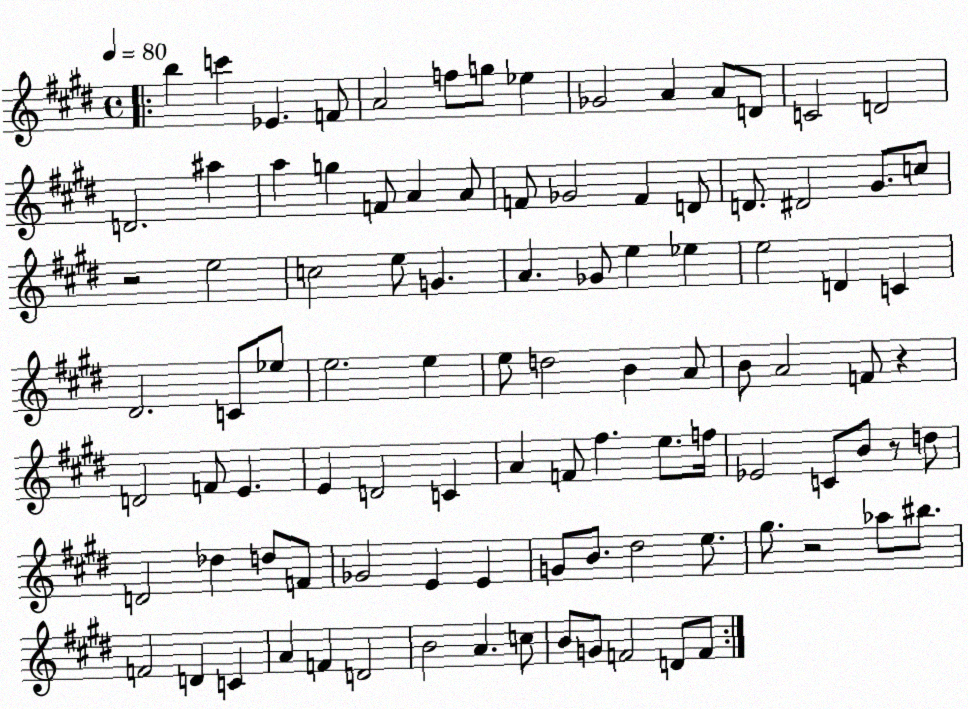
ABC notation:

X:1
T:
M:C
L:1/8
Q:1/4=80
K:E
|: b2 =c'2 _E3 =F | A4 =f =g _e2 | _G4 A2 A =D | =C4 =D4 |
=D6 ^a2 | a2 =g2 =F A2 A | =F _G4 =F2 =D | =D3/2 ^D4 G3/2 =c |
z4 e4 | =c4 e =G3 | A3 _G e2 _e2 | e4 =D2 =C2 |
D6 =C _e | e6 e2 | e =d4 B2 A | B A4 =F z2 |
=D4 =F E3 | E2 =D4 =C2 | A2 =F ^f3 e3/2 =f/2 | _E4 =C B z =d |
=D4 _d2 =d =F | _G4 E2 E2 | =G B3/2 d4 e3/2 | g3/2 z4 _a ^b3/2 |
=F4 =D2 =C2 | A2 =F2 =D4 | B4 A3 =c | B =G =F4 =D =F :|